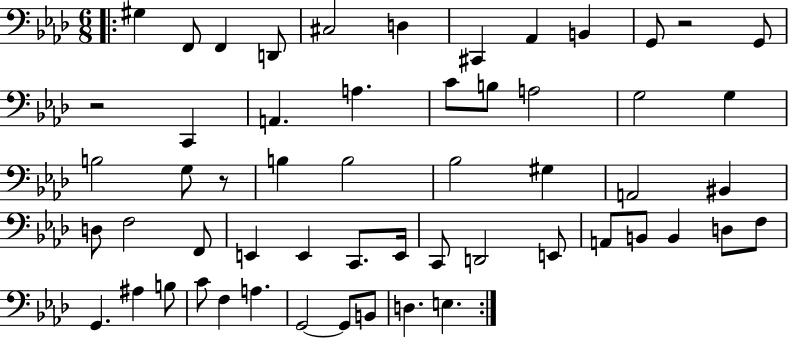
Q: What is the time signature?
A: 6/8